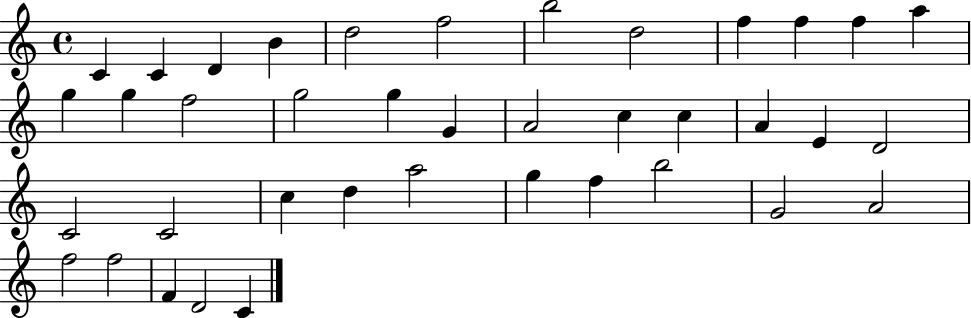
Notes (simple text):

C4/q C4/q D4/q B4/q D5/h F5/h B5/h D5/h F5/q F5/q F5/q A5/q G5/q G5/q F5/h G5/h G5/q G4/q A4/h C5/q C5/q A4/q E4/q D4/h C4/h C4/h C5/q D5/q A5/h G5/q F5/q B5/h G4/h A4/h F5/h F5/h F4/q D4/h C4/q